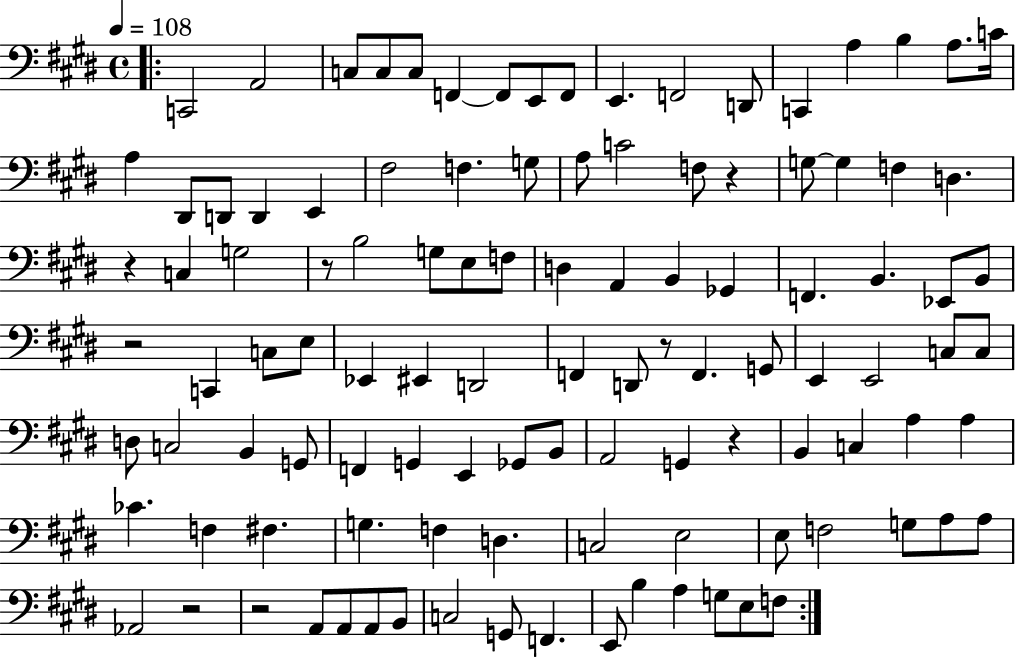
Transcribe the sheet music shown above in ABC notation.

X:1
T:
M:C
L:1/8
Q:1/4=108
K:E clef=bass
|: =C,,4 A,,4 | =C, =C, =C, =F,,2- =F,, E,, =F,, | E,,3 =F,,4 =D,, | =C,,2 A,2 B,2 A,3/2 =C/2 |
A,2 D,, =D,, =D,,2 E,,2 | F,4 =F,3 =G, | A, =C4 =F, z2 | =G,- =G,2 =F,2 =D,3 |
z2 =C,2 =G,4 | z B,4 =G, E, =F, | =D,2 A,,2 B,,2 _G,,2 | =F,,3 B,,3 _E,, B,, |
z4 =C,,2 =C, E, | _E,,2 ^E,,2 =D,,4 | =F,,2 =D,, z =F,,3 =G,, | E,,2 E,,4 =C, =C, |
=D, =C,4 B,,2 =G,, | =F,,2 =G,,2 E,,2 _G,, B,, | A,,4 =G,,2 z2 | B,,2 =C,2 A,2 A,2 |
_C3 =F,2 ^F,3 | =G,3 =F,2 =D,3 | =C,4 E,4 | E, =F,4 =G, A, A, |
_A,,4 z4 | z4 A,, A,, A,, B,, | =C,4 =G,, =F,,3 | E,, B,2 A,2 =G, E, =F, :|